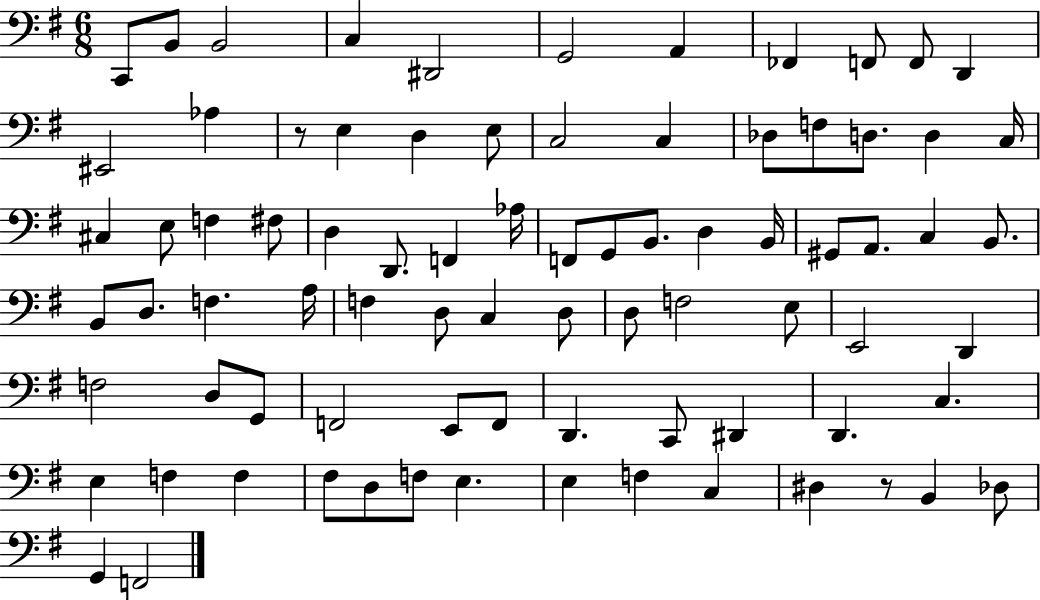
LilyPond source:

{
  \clef bass
  \numericTimeSignature
  \time 6/8
  \key g \major
  c,8 b,8 b,2 | c4 dis,2 | g,2 a,4 | fes,4 f,8 f,8 d,4 | \break eis,2 aes4 | r8 e4 d4 e8 | c2 c4 | des8 f8 d8. d4 c16 | \break cis4 e8 f4 fis8 | d4 d,8. f,4 aes16 | f,8 g,8 b,8. d4 b,16 | gis,8 a,8. c4 b,8. | \break b,8 d8. f4. a16 | f4 d8 c4 d8 | d8 f2 e8 | e,2 d,4 | \break f2 d8 g,8 | f,2 e,8 f,8 | d,4. c,8 dis,4 | d,4. c4. | \break e4 f4 f4 | fis8 d8 f8 e4. | e4 f4 c4 | dis4 r8 b,4 des8 | \break g,4 f,2 | \bar "|."
}